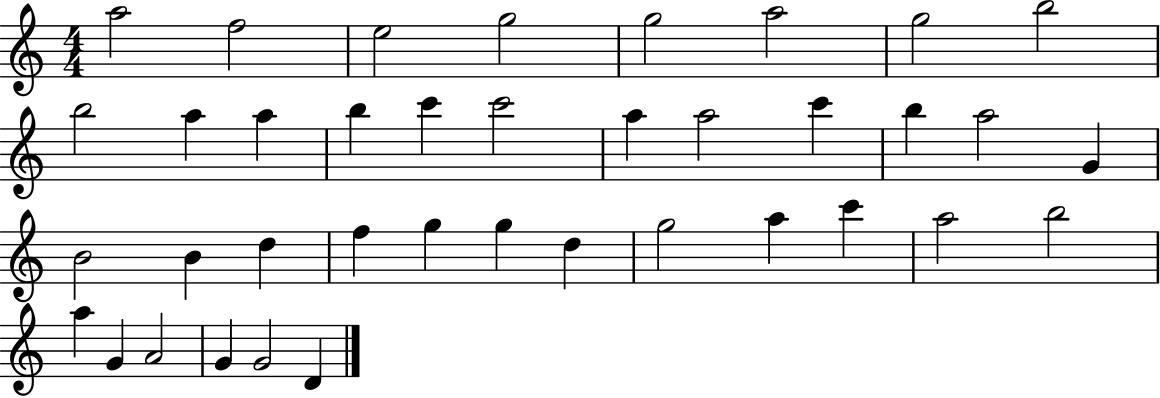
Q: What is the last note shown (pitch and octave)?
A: D4